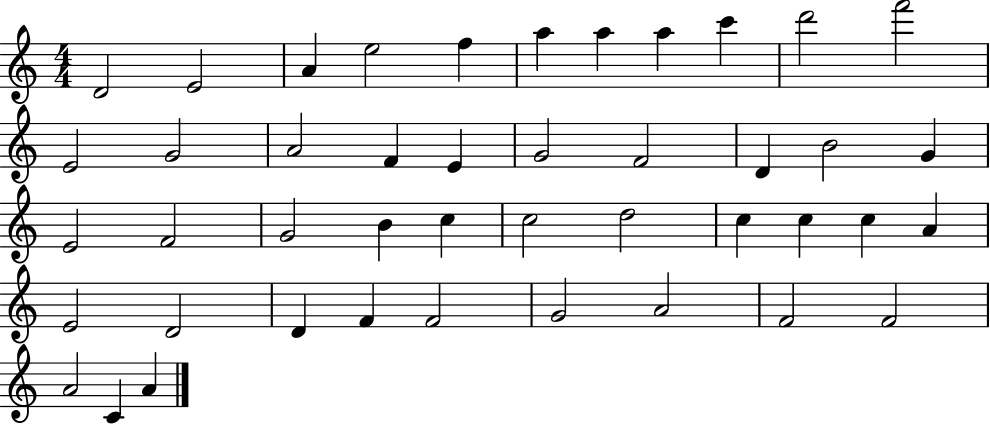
{
  \clef treble
  \numericTimeSignature
  \time 4/4
  \key c \major
  d'2 e'2 | a'4 e''2 f''4 | a''4 a''4 a''4 c'''4 | d'''2 f'''2 | \break e'2 g'2 | a'2 f'4 e'4 | g'2 f'2 | d'4 b'2 g'4 | \break e'2 f'2 | g'2 b'4 c''4 | c''2 d''2 | c''4 c''4 c''4 a'4 | \break e'2 d'2 | d'4 f'4 f'2 | g'2 a'2 | f'2 f'2 | \break a'2 c'4 a'4 | \bar "|."
}